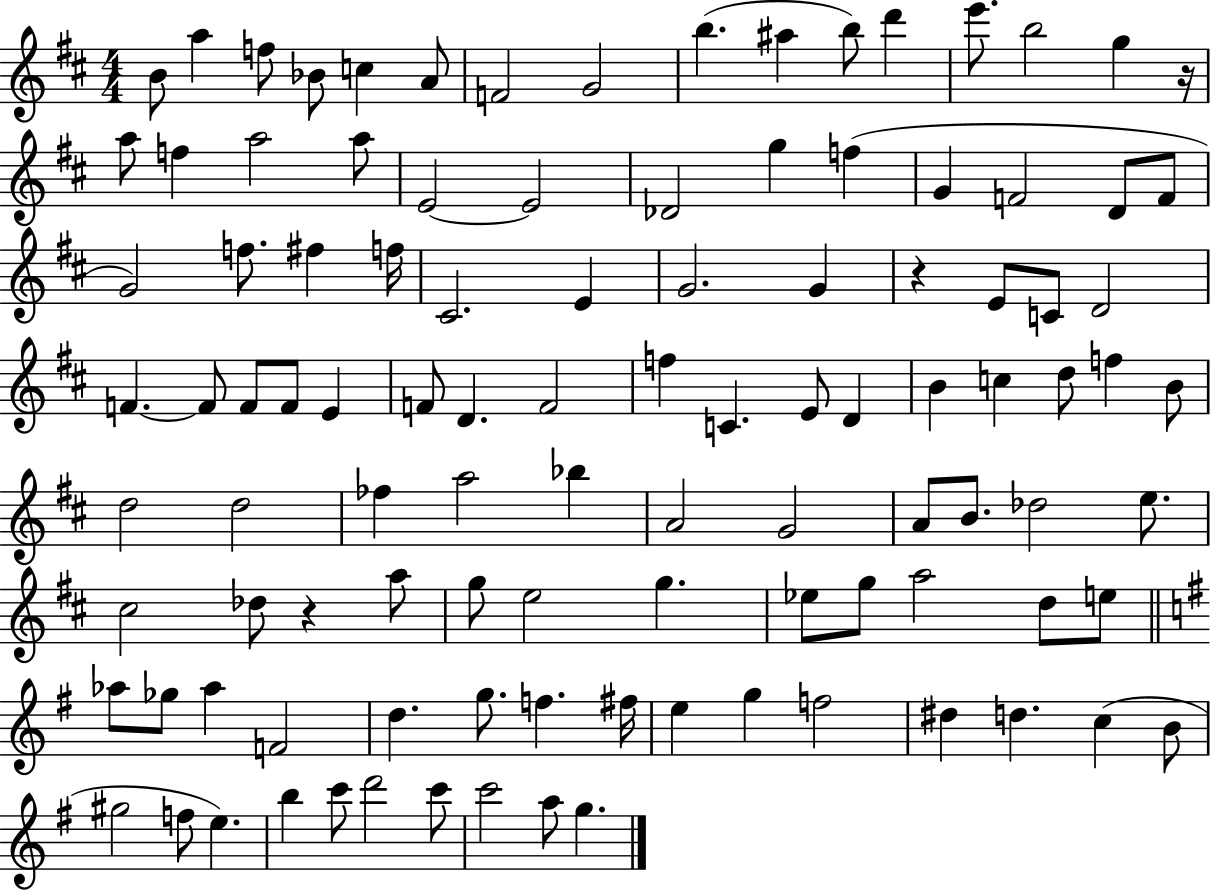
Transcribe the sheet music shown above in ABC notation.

X:1
T:
M:4/4
L:1/8
K:D
B a2 =f _B =c2 A | =F4 G4 | (b3 ^a2 b) d'2 | e'3/2 b4 g2 z/2 |
a =f2 a4 a | E4- E4 | _D4 g2 (=f2 | G2 =F4 D =F |
G4) =f3/2 ^f2 =f/2 | C6 E2 | G6 G2 | z2 E =C D4 |
=F3- =F =F =F E2 | =F D3 =F4 | =f2 =C3 E D2 | B2 =c2 d =f2 B |
d4 d4 | _f2 a4 _b2 | A4 G4 | A B3/2 _d4 e3/2 |
c4 _d z2 a | g e4 g3 | _e g a4 d =e ||
K:Em
_a _g _a2 =F4 | d3 g3/2 =f3 ^f/2 | e2 g2 =f4 | ^d2 =d3 (c2 B |
^g4 =f e3) | b2 c' d'4 c' | c'4 a g3 |]